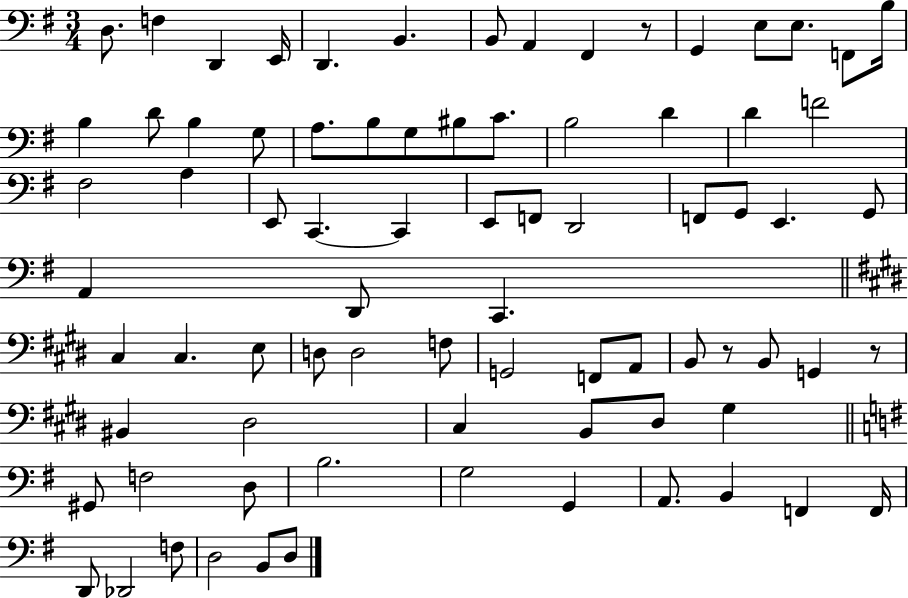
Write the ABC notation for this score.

X:1
T:
M:3/4
L:1/8
K:G clef=bass
D,3/2 =F,2 D,,2 E,,/2 | D,,3 B,,3 | B,, A,,2 F,,2 z | G,,2 E, E,3/2 =F,, B,/2 |
B,2 D B,2 G, | A,3/2 B, G, ^B, C3/2 | B,4 D2 | D2 =F4 |
F,4 A,2 | E,, C,,3- C,,2 | E,, =F,, D,,4 | =F,, G,, E,,3 G,, |
A,,2 D,, C,,3 ||
K:E clef=bass
C,2 C,3 E, | =D, =D,4 =F, | =G,,4 =F,, A,, | B,, z B,, =G,,2 z |
^B,,2 D,4 | C,2 B,, D, G,2 ||
K:G clef=bass
^G,, =F,4 D, | B,6 | G,4 G,,2 | A,,3/2 B,,2 =F,,2 =F,,/2 |
D,, _D,,4 =F, | D,4 B,, D, |]